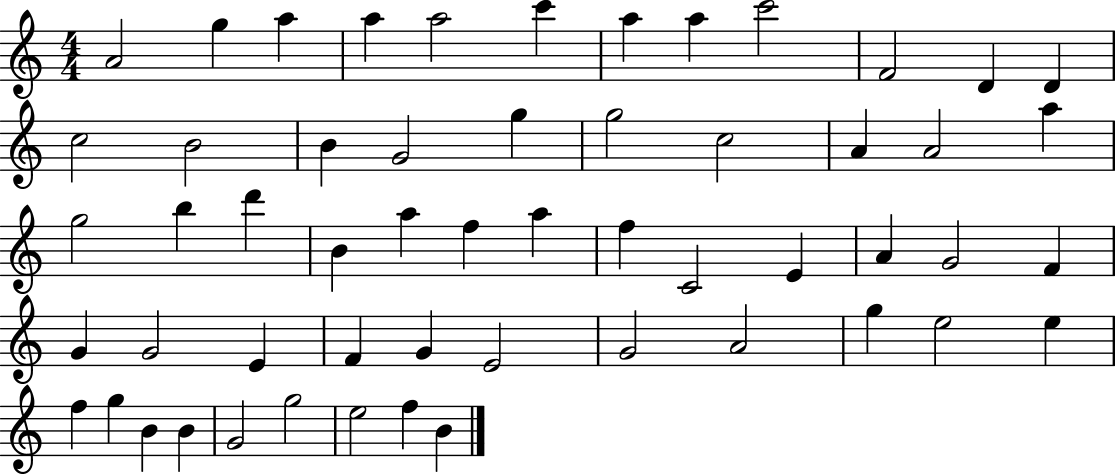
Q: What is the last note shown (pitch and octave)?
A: B4